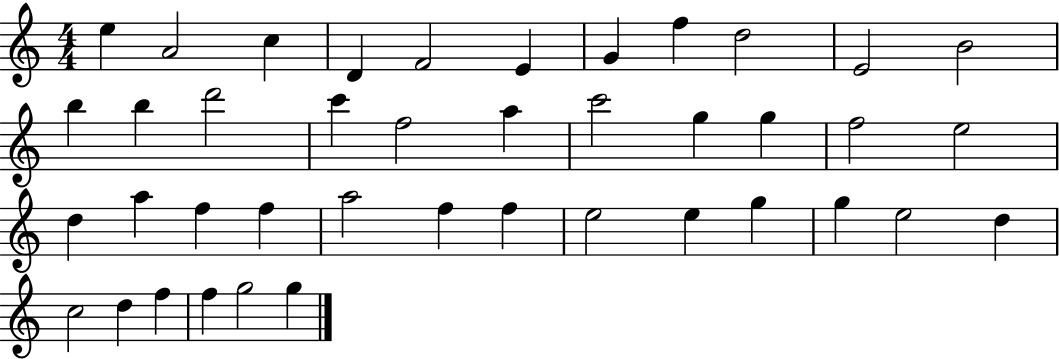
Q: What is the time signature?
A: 4/4